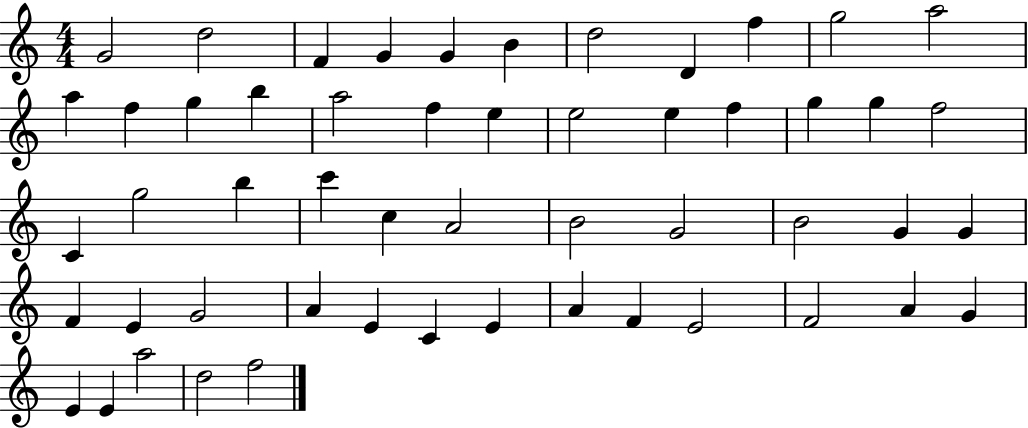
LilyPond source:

{
  \clef treble
  \numericTimeSignature
  \time 4/4
  \key c \major
  g'2 d''2 | f'4 g'4 g'4 b'4 | d''2 d'4 f''4 | g''2 a''2 | \break a''4 f''4 g''4 b''4 | a''2 f''4 e''4 | e''2 e''4 f''4 | g''4 g''4 f''2 | \break c'4 g''2 b''4 | c'''4 c''4 a'2 | b'2 g'2 | b'2 g'4 g'4 | \break f'4 e'4 g'2 | a'4 e'4 c'4 e'4 | a'4 f'4 e'2 | f'2 a'4 g'4 | \break e'4 e'4 a''2 | d''2 f''2 | \bar "|."
}